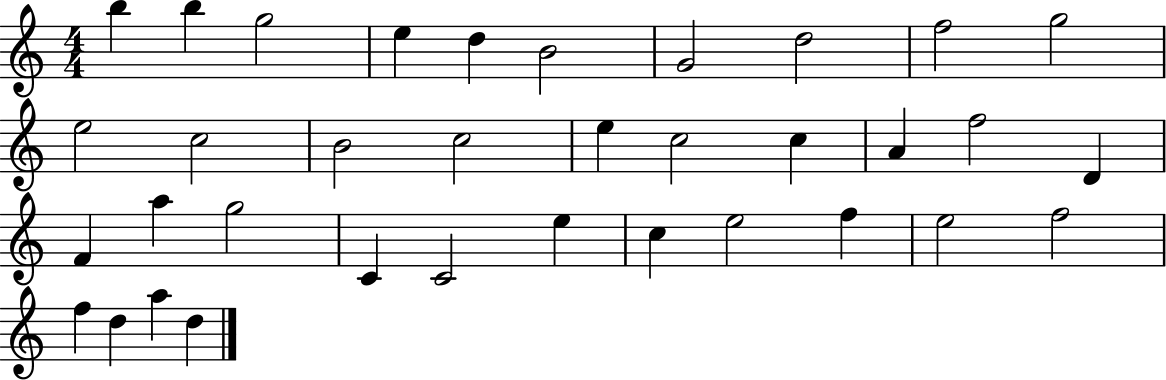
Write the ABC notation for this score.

X:1
T:
M:4/4
L:1/8
K:C
b2 b2 g4 | e2 d2 B4 | G4 d4 | f4 g4 |
e4 c4 | B4 c4 | e2 c4 c2 | A2 f4 D2 |
F2 a2 g4 | C2 C4 e2 | c2 e4 f2 | e4 f4 |
f2 d2 a2 d2 |]